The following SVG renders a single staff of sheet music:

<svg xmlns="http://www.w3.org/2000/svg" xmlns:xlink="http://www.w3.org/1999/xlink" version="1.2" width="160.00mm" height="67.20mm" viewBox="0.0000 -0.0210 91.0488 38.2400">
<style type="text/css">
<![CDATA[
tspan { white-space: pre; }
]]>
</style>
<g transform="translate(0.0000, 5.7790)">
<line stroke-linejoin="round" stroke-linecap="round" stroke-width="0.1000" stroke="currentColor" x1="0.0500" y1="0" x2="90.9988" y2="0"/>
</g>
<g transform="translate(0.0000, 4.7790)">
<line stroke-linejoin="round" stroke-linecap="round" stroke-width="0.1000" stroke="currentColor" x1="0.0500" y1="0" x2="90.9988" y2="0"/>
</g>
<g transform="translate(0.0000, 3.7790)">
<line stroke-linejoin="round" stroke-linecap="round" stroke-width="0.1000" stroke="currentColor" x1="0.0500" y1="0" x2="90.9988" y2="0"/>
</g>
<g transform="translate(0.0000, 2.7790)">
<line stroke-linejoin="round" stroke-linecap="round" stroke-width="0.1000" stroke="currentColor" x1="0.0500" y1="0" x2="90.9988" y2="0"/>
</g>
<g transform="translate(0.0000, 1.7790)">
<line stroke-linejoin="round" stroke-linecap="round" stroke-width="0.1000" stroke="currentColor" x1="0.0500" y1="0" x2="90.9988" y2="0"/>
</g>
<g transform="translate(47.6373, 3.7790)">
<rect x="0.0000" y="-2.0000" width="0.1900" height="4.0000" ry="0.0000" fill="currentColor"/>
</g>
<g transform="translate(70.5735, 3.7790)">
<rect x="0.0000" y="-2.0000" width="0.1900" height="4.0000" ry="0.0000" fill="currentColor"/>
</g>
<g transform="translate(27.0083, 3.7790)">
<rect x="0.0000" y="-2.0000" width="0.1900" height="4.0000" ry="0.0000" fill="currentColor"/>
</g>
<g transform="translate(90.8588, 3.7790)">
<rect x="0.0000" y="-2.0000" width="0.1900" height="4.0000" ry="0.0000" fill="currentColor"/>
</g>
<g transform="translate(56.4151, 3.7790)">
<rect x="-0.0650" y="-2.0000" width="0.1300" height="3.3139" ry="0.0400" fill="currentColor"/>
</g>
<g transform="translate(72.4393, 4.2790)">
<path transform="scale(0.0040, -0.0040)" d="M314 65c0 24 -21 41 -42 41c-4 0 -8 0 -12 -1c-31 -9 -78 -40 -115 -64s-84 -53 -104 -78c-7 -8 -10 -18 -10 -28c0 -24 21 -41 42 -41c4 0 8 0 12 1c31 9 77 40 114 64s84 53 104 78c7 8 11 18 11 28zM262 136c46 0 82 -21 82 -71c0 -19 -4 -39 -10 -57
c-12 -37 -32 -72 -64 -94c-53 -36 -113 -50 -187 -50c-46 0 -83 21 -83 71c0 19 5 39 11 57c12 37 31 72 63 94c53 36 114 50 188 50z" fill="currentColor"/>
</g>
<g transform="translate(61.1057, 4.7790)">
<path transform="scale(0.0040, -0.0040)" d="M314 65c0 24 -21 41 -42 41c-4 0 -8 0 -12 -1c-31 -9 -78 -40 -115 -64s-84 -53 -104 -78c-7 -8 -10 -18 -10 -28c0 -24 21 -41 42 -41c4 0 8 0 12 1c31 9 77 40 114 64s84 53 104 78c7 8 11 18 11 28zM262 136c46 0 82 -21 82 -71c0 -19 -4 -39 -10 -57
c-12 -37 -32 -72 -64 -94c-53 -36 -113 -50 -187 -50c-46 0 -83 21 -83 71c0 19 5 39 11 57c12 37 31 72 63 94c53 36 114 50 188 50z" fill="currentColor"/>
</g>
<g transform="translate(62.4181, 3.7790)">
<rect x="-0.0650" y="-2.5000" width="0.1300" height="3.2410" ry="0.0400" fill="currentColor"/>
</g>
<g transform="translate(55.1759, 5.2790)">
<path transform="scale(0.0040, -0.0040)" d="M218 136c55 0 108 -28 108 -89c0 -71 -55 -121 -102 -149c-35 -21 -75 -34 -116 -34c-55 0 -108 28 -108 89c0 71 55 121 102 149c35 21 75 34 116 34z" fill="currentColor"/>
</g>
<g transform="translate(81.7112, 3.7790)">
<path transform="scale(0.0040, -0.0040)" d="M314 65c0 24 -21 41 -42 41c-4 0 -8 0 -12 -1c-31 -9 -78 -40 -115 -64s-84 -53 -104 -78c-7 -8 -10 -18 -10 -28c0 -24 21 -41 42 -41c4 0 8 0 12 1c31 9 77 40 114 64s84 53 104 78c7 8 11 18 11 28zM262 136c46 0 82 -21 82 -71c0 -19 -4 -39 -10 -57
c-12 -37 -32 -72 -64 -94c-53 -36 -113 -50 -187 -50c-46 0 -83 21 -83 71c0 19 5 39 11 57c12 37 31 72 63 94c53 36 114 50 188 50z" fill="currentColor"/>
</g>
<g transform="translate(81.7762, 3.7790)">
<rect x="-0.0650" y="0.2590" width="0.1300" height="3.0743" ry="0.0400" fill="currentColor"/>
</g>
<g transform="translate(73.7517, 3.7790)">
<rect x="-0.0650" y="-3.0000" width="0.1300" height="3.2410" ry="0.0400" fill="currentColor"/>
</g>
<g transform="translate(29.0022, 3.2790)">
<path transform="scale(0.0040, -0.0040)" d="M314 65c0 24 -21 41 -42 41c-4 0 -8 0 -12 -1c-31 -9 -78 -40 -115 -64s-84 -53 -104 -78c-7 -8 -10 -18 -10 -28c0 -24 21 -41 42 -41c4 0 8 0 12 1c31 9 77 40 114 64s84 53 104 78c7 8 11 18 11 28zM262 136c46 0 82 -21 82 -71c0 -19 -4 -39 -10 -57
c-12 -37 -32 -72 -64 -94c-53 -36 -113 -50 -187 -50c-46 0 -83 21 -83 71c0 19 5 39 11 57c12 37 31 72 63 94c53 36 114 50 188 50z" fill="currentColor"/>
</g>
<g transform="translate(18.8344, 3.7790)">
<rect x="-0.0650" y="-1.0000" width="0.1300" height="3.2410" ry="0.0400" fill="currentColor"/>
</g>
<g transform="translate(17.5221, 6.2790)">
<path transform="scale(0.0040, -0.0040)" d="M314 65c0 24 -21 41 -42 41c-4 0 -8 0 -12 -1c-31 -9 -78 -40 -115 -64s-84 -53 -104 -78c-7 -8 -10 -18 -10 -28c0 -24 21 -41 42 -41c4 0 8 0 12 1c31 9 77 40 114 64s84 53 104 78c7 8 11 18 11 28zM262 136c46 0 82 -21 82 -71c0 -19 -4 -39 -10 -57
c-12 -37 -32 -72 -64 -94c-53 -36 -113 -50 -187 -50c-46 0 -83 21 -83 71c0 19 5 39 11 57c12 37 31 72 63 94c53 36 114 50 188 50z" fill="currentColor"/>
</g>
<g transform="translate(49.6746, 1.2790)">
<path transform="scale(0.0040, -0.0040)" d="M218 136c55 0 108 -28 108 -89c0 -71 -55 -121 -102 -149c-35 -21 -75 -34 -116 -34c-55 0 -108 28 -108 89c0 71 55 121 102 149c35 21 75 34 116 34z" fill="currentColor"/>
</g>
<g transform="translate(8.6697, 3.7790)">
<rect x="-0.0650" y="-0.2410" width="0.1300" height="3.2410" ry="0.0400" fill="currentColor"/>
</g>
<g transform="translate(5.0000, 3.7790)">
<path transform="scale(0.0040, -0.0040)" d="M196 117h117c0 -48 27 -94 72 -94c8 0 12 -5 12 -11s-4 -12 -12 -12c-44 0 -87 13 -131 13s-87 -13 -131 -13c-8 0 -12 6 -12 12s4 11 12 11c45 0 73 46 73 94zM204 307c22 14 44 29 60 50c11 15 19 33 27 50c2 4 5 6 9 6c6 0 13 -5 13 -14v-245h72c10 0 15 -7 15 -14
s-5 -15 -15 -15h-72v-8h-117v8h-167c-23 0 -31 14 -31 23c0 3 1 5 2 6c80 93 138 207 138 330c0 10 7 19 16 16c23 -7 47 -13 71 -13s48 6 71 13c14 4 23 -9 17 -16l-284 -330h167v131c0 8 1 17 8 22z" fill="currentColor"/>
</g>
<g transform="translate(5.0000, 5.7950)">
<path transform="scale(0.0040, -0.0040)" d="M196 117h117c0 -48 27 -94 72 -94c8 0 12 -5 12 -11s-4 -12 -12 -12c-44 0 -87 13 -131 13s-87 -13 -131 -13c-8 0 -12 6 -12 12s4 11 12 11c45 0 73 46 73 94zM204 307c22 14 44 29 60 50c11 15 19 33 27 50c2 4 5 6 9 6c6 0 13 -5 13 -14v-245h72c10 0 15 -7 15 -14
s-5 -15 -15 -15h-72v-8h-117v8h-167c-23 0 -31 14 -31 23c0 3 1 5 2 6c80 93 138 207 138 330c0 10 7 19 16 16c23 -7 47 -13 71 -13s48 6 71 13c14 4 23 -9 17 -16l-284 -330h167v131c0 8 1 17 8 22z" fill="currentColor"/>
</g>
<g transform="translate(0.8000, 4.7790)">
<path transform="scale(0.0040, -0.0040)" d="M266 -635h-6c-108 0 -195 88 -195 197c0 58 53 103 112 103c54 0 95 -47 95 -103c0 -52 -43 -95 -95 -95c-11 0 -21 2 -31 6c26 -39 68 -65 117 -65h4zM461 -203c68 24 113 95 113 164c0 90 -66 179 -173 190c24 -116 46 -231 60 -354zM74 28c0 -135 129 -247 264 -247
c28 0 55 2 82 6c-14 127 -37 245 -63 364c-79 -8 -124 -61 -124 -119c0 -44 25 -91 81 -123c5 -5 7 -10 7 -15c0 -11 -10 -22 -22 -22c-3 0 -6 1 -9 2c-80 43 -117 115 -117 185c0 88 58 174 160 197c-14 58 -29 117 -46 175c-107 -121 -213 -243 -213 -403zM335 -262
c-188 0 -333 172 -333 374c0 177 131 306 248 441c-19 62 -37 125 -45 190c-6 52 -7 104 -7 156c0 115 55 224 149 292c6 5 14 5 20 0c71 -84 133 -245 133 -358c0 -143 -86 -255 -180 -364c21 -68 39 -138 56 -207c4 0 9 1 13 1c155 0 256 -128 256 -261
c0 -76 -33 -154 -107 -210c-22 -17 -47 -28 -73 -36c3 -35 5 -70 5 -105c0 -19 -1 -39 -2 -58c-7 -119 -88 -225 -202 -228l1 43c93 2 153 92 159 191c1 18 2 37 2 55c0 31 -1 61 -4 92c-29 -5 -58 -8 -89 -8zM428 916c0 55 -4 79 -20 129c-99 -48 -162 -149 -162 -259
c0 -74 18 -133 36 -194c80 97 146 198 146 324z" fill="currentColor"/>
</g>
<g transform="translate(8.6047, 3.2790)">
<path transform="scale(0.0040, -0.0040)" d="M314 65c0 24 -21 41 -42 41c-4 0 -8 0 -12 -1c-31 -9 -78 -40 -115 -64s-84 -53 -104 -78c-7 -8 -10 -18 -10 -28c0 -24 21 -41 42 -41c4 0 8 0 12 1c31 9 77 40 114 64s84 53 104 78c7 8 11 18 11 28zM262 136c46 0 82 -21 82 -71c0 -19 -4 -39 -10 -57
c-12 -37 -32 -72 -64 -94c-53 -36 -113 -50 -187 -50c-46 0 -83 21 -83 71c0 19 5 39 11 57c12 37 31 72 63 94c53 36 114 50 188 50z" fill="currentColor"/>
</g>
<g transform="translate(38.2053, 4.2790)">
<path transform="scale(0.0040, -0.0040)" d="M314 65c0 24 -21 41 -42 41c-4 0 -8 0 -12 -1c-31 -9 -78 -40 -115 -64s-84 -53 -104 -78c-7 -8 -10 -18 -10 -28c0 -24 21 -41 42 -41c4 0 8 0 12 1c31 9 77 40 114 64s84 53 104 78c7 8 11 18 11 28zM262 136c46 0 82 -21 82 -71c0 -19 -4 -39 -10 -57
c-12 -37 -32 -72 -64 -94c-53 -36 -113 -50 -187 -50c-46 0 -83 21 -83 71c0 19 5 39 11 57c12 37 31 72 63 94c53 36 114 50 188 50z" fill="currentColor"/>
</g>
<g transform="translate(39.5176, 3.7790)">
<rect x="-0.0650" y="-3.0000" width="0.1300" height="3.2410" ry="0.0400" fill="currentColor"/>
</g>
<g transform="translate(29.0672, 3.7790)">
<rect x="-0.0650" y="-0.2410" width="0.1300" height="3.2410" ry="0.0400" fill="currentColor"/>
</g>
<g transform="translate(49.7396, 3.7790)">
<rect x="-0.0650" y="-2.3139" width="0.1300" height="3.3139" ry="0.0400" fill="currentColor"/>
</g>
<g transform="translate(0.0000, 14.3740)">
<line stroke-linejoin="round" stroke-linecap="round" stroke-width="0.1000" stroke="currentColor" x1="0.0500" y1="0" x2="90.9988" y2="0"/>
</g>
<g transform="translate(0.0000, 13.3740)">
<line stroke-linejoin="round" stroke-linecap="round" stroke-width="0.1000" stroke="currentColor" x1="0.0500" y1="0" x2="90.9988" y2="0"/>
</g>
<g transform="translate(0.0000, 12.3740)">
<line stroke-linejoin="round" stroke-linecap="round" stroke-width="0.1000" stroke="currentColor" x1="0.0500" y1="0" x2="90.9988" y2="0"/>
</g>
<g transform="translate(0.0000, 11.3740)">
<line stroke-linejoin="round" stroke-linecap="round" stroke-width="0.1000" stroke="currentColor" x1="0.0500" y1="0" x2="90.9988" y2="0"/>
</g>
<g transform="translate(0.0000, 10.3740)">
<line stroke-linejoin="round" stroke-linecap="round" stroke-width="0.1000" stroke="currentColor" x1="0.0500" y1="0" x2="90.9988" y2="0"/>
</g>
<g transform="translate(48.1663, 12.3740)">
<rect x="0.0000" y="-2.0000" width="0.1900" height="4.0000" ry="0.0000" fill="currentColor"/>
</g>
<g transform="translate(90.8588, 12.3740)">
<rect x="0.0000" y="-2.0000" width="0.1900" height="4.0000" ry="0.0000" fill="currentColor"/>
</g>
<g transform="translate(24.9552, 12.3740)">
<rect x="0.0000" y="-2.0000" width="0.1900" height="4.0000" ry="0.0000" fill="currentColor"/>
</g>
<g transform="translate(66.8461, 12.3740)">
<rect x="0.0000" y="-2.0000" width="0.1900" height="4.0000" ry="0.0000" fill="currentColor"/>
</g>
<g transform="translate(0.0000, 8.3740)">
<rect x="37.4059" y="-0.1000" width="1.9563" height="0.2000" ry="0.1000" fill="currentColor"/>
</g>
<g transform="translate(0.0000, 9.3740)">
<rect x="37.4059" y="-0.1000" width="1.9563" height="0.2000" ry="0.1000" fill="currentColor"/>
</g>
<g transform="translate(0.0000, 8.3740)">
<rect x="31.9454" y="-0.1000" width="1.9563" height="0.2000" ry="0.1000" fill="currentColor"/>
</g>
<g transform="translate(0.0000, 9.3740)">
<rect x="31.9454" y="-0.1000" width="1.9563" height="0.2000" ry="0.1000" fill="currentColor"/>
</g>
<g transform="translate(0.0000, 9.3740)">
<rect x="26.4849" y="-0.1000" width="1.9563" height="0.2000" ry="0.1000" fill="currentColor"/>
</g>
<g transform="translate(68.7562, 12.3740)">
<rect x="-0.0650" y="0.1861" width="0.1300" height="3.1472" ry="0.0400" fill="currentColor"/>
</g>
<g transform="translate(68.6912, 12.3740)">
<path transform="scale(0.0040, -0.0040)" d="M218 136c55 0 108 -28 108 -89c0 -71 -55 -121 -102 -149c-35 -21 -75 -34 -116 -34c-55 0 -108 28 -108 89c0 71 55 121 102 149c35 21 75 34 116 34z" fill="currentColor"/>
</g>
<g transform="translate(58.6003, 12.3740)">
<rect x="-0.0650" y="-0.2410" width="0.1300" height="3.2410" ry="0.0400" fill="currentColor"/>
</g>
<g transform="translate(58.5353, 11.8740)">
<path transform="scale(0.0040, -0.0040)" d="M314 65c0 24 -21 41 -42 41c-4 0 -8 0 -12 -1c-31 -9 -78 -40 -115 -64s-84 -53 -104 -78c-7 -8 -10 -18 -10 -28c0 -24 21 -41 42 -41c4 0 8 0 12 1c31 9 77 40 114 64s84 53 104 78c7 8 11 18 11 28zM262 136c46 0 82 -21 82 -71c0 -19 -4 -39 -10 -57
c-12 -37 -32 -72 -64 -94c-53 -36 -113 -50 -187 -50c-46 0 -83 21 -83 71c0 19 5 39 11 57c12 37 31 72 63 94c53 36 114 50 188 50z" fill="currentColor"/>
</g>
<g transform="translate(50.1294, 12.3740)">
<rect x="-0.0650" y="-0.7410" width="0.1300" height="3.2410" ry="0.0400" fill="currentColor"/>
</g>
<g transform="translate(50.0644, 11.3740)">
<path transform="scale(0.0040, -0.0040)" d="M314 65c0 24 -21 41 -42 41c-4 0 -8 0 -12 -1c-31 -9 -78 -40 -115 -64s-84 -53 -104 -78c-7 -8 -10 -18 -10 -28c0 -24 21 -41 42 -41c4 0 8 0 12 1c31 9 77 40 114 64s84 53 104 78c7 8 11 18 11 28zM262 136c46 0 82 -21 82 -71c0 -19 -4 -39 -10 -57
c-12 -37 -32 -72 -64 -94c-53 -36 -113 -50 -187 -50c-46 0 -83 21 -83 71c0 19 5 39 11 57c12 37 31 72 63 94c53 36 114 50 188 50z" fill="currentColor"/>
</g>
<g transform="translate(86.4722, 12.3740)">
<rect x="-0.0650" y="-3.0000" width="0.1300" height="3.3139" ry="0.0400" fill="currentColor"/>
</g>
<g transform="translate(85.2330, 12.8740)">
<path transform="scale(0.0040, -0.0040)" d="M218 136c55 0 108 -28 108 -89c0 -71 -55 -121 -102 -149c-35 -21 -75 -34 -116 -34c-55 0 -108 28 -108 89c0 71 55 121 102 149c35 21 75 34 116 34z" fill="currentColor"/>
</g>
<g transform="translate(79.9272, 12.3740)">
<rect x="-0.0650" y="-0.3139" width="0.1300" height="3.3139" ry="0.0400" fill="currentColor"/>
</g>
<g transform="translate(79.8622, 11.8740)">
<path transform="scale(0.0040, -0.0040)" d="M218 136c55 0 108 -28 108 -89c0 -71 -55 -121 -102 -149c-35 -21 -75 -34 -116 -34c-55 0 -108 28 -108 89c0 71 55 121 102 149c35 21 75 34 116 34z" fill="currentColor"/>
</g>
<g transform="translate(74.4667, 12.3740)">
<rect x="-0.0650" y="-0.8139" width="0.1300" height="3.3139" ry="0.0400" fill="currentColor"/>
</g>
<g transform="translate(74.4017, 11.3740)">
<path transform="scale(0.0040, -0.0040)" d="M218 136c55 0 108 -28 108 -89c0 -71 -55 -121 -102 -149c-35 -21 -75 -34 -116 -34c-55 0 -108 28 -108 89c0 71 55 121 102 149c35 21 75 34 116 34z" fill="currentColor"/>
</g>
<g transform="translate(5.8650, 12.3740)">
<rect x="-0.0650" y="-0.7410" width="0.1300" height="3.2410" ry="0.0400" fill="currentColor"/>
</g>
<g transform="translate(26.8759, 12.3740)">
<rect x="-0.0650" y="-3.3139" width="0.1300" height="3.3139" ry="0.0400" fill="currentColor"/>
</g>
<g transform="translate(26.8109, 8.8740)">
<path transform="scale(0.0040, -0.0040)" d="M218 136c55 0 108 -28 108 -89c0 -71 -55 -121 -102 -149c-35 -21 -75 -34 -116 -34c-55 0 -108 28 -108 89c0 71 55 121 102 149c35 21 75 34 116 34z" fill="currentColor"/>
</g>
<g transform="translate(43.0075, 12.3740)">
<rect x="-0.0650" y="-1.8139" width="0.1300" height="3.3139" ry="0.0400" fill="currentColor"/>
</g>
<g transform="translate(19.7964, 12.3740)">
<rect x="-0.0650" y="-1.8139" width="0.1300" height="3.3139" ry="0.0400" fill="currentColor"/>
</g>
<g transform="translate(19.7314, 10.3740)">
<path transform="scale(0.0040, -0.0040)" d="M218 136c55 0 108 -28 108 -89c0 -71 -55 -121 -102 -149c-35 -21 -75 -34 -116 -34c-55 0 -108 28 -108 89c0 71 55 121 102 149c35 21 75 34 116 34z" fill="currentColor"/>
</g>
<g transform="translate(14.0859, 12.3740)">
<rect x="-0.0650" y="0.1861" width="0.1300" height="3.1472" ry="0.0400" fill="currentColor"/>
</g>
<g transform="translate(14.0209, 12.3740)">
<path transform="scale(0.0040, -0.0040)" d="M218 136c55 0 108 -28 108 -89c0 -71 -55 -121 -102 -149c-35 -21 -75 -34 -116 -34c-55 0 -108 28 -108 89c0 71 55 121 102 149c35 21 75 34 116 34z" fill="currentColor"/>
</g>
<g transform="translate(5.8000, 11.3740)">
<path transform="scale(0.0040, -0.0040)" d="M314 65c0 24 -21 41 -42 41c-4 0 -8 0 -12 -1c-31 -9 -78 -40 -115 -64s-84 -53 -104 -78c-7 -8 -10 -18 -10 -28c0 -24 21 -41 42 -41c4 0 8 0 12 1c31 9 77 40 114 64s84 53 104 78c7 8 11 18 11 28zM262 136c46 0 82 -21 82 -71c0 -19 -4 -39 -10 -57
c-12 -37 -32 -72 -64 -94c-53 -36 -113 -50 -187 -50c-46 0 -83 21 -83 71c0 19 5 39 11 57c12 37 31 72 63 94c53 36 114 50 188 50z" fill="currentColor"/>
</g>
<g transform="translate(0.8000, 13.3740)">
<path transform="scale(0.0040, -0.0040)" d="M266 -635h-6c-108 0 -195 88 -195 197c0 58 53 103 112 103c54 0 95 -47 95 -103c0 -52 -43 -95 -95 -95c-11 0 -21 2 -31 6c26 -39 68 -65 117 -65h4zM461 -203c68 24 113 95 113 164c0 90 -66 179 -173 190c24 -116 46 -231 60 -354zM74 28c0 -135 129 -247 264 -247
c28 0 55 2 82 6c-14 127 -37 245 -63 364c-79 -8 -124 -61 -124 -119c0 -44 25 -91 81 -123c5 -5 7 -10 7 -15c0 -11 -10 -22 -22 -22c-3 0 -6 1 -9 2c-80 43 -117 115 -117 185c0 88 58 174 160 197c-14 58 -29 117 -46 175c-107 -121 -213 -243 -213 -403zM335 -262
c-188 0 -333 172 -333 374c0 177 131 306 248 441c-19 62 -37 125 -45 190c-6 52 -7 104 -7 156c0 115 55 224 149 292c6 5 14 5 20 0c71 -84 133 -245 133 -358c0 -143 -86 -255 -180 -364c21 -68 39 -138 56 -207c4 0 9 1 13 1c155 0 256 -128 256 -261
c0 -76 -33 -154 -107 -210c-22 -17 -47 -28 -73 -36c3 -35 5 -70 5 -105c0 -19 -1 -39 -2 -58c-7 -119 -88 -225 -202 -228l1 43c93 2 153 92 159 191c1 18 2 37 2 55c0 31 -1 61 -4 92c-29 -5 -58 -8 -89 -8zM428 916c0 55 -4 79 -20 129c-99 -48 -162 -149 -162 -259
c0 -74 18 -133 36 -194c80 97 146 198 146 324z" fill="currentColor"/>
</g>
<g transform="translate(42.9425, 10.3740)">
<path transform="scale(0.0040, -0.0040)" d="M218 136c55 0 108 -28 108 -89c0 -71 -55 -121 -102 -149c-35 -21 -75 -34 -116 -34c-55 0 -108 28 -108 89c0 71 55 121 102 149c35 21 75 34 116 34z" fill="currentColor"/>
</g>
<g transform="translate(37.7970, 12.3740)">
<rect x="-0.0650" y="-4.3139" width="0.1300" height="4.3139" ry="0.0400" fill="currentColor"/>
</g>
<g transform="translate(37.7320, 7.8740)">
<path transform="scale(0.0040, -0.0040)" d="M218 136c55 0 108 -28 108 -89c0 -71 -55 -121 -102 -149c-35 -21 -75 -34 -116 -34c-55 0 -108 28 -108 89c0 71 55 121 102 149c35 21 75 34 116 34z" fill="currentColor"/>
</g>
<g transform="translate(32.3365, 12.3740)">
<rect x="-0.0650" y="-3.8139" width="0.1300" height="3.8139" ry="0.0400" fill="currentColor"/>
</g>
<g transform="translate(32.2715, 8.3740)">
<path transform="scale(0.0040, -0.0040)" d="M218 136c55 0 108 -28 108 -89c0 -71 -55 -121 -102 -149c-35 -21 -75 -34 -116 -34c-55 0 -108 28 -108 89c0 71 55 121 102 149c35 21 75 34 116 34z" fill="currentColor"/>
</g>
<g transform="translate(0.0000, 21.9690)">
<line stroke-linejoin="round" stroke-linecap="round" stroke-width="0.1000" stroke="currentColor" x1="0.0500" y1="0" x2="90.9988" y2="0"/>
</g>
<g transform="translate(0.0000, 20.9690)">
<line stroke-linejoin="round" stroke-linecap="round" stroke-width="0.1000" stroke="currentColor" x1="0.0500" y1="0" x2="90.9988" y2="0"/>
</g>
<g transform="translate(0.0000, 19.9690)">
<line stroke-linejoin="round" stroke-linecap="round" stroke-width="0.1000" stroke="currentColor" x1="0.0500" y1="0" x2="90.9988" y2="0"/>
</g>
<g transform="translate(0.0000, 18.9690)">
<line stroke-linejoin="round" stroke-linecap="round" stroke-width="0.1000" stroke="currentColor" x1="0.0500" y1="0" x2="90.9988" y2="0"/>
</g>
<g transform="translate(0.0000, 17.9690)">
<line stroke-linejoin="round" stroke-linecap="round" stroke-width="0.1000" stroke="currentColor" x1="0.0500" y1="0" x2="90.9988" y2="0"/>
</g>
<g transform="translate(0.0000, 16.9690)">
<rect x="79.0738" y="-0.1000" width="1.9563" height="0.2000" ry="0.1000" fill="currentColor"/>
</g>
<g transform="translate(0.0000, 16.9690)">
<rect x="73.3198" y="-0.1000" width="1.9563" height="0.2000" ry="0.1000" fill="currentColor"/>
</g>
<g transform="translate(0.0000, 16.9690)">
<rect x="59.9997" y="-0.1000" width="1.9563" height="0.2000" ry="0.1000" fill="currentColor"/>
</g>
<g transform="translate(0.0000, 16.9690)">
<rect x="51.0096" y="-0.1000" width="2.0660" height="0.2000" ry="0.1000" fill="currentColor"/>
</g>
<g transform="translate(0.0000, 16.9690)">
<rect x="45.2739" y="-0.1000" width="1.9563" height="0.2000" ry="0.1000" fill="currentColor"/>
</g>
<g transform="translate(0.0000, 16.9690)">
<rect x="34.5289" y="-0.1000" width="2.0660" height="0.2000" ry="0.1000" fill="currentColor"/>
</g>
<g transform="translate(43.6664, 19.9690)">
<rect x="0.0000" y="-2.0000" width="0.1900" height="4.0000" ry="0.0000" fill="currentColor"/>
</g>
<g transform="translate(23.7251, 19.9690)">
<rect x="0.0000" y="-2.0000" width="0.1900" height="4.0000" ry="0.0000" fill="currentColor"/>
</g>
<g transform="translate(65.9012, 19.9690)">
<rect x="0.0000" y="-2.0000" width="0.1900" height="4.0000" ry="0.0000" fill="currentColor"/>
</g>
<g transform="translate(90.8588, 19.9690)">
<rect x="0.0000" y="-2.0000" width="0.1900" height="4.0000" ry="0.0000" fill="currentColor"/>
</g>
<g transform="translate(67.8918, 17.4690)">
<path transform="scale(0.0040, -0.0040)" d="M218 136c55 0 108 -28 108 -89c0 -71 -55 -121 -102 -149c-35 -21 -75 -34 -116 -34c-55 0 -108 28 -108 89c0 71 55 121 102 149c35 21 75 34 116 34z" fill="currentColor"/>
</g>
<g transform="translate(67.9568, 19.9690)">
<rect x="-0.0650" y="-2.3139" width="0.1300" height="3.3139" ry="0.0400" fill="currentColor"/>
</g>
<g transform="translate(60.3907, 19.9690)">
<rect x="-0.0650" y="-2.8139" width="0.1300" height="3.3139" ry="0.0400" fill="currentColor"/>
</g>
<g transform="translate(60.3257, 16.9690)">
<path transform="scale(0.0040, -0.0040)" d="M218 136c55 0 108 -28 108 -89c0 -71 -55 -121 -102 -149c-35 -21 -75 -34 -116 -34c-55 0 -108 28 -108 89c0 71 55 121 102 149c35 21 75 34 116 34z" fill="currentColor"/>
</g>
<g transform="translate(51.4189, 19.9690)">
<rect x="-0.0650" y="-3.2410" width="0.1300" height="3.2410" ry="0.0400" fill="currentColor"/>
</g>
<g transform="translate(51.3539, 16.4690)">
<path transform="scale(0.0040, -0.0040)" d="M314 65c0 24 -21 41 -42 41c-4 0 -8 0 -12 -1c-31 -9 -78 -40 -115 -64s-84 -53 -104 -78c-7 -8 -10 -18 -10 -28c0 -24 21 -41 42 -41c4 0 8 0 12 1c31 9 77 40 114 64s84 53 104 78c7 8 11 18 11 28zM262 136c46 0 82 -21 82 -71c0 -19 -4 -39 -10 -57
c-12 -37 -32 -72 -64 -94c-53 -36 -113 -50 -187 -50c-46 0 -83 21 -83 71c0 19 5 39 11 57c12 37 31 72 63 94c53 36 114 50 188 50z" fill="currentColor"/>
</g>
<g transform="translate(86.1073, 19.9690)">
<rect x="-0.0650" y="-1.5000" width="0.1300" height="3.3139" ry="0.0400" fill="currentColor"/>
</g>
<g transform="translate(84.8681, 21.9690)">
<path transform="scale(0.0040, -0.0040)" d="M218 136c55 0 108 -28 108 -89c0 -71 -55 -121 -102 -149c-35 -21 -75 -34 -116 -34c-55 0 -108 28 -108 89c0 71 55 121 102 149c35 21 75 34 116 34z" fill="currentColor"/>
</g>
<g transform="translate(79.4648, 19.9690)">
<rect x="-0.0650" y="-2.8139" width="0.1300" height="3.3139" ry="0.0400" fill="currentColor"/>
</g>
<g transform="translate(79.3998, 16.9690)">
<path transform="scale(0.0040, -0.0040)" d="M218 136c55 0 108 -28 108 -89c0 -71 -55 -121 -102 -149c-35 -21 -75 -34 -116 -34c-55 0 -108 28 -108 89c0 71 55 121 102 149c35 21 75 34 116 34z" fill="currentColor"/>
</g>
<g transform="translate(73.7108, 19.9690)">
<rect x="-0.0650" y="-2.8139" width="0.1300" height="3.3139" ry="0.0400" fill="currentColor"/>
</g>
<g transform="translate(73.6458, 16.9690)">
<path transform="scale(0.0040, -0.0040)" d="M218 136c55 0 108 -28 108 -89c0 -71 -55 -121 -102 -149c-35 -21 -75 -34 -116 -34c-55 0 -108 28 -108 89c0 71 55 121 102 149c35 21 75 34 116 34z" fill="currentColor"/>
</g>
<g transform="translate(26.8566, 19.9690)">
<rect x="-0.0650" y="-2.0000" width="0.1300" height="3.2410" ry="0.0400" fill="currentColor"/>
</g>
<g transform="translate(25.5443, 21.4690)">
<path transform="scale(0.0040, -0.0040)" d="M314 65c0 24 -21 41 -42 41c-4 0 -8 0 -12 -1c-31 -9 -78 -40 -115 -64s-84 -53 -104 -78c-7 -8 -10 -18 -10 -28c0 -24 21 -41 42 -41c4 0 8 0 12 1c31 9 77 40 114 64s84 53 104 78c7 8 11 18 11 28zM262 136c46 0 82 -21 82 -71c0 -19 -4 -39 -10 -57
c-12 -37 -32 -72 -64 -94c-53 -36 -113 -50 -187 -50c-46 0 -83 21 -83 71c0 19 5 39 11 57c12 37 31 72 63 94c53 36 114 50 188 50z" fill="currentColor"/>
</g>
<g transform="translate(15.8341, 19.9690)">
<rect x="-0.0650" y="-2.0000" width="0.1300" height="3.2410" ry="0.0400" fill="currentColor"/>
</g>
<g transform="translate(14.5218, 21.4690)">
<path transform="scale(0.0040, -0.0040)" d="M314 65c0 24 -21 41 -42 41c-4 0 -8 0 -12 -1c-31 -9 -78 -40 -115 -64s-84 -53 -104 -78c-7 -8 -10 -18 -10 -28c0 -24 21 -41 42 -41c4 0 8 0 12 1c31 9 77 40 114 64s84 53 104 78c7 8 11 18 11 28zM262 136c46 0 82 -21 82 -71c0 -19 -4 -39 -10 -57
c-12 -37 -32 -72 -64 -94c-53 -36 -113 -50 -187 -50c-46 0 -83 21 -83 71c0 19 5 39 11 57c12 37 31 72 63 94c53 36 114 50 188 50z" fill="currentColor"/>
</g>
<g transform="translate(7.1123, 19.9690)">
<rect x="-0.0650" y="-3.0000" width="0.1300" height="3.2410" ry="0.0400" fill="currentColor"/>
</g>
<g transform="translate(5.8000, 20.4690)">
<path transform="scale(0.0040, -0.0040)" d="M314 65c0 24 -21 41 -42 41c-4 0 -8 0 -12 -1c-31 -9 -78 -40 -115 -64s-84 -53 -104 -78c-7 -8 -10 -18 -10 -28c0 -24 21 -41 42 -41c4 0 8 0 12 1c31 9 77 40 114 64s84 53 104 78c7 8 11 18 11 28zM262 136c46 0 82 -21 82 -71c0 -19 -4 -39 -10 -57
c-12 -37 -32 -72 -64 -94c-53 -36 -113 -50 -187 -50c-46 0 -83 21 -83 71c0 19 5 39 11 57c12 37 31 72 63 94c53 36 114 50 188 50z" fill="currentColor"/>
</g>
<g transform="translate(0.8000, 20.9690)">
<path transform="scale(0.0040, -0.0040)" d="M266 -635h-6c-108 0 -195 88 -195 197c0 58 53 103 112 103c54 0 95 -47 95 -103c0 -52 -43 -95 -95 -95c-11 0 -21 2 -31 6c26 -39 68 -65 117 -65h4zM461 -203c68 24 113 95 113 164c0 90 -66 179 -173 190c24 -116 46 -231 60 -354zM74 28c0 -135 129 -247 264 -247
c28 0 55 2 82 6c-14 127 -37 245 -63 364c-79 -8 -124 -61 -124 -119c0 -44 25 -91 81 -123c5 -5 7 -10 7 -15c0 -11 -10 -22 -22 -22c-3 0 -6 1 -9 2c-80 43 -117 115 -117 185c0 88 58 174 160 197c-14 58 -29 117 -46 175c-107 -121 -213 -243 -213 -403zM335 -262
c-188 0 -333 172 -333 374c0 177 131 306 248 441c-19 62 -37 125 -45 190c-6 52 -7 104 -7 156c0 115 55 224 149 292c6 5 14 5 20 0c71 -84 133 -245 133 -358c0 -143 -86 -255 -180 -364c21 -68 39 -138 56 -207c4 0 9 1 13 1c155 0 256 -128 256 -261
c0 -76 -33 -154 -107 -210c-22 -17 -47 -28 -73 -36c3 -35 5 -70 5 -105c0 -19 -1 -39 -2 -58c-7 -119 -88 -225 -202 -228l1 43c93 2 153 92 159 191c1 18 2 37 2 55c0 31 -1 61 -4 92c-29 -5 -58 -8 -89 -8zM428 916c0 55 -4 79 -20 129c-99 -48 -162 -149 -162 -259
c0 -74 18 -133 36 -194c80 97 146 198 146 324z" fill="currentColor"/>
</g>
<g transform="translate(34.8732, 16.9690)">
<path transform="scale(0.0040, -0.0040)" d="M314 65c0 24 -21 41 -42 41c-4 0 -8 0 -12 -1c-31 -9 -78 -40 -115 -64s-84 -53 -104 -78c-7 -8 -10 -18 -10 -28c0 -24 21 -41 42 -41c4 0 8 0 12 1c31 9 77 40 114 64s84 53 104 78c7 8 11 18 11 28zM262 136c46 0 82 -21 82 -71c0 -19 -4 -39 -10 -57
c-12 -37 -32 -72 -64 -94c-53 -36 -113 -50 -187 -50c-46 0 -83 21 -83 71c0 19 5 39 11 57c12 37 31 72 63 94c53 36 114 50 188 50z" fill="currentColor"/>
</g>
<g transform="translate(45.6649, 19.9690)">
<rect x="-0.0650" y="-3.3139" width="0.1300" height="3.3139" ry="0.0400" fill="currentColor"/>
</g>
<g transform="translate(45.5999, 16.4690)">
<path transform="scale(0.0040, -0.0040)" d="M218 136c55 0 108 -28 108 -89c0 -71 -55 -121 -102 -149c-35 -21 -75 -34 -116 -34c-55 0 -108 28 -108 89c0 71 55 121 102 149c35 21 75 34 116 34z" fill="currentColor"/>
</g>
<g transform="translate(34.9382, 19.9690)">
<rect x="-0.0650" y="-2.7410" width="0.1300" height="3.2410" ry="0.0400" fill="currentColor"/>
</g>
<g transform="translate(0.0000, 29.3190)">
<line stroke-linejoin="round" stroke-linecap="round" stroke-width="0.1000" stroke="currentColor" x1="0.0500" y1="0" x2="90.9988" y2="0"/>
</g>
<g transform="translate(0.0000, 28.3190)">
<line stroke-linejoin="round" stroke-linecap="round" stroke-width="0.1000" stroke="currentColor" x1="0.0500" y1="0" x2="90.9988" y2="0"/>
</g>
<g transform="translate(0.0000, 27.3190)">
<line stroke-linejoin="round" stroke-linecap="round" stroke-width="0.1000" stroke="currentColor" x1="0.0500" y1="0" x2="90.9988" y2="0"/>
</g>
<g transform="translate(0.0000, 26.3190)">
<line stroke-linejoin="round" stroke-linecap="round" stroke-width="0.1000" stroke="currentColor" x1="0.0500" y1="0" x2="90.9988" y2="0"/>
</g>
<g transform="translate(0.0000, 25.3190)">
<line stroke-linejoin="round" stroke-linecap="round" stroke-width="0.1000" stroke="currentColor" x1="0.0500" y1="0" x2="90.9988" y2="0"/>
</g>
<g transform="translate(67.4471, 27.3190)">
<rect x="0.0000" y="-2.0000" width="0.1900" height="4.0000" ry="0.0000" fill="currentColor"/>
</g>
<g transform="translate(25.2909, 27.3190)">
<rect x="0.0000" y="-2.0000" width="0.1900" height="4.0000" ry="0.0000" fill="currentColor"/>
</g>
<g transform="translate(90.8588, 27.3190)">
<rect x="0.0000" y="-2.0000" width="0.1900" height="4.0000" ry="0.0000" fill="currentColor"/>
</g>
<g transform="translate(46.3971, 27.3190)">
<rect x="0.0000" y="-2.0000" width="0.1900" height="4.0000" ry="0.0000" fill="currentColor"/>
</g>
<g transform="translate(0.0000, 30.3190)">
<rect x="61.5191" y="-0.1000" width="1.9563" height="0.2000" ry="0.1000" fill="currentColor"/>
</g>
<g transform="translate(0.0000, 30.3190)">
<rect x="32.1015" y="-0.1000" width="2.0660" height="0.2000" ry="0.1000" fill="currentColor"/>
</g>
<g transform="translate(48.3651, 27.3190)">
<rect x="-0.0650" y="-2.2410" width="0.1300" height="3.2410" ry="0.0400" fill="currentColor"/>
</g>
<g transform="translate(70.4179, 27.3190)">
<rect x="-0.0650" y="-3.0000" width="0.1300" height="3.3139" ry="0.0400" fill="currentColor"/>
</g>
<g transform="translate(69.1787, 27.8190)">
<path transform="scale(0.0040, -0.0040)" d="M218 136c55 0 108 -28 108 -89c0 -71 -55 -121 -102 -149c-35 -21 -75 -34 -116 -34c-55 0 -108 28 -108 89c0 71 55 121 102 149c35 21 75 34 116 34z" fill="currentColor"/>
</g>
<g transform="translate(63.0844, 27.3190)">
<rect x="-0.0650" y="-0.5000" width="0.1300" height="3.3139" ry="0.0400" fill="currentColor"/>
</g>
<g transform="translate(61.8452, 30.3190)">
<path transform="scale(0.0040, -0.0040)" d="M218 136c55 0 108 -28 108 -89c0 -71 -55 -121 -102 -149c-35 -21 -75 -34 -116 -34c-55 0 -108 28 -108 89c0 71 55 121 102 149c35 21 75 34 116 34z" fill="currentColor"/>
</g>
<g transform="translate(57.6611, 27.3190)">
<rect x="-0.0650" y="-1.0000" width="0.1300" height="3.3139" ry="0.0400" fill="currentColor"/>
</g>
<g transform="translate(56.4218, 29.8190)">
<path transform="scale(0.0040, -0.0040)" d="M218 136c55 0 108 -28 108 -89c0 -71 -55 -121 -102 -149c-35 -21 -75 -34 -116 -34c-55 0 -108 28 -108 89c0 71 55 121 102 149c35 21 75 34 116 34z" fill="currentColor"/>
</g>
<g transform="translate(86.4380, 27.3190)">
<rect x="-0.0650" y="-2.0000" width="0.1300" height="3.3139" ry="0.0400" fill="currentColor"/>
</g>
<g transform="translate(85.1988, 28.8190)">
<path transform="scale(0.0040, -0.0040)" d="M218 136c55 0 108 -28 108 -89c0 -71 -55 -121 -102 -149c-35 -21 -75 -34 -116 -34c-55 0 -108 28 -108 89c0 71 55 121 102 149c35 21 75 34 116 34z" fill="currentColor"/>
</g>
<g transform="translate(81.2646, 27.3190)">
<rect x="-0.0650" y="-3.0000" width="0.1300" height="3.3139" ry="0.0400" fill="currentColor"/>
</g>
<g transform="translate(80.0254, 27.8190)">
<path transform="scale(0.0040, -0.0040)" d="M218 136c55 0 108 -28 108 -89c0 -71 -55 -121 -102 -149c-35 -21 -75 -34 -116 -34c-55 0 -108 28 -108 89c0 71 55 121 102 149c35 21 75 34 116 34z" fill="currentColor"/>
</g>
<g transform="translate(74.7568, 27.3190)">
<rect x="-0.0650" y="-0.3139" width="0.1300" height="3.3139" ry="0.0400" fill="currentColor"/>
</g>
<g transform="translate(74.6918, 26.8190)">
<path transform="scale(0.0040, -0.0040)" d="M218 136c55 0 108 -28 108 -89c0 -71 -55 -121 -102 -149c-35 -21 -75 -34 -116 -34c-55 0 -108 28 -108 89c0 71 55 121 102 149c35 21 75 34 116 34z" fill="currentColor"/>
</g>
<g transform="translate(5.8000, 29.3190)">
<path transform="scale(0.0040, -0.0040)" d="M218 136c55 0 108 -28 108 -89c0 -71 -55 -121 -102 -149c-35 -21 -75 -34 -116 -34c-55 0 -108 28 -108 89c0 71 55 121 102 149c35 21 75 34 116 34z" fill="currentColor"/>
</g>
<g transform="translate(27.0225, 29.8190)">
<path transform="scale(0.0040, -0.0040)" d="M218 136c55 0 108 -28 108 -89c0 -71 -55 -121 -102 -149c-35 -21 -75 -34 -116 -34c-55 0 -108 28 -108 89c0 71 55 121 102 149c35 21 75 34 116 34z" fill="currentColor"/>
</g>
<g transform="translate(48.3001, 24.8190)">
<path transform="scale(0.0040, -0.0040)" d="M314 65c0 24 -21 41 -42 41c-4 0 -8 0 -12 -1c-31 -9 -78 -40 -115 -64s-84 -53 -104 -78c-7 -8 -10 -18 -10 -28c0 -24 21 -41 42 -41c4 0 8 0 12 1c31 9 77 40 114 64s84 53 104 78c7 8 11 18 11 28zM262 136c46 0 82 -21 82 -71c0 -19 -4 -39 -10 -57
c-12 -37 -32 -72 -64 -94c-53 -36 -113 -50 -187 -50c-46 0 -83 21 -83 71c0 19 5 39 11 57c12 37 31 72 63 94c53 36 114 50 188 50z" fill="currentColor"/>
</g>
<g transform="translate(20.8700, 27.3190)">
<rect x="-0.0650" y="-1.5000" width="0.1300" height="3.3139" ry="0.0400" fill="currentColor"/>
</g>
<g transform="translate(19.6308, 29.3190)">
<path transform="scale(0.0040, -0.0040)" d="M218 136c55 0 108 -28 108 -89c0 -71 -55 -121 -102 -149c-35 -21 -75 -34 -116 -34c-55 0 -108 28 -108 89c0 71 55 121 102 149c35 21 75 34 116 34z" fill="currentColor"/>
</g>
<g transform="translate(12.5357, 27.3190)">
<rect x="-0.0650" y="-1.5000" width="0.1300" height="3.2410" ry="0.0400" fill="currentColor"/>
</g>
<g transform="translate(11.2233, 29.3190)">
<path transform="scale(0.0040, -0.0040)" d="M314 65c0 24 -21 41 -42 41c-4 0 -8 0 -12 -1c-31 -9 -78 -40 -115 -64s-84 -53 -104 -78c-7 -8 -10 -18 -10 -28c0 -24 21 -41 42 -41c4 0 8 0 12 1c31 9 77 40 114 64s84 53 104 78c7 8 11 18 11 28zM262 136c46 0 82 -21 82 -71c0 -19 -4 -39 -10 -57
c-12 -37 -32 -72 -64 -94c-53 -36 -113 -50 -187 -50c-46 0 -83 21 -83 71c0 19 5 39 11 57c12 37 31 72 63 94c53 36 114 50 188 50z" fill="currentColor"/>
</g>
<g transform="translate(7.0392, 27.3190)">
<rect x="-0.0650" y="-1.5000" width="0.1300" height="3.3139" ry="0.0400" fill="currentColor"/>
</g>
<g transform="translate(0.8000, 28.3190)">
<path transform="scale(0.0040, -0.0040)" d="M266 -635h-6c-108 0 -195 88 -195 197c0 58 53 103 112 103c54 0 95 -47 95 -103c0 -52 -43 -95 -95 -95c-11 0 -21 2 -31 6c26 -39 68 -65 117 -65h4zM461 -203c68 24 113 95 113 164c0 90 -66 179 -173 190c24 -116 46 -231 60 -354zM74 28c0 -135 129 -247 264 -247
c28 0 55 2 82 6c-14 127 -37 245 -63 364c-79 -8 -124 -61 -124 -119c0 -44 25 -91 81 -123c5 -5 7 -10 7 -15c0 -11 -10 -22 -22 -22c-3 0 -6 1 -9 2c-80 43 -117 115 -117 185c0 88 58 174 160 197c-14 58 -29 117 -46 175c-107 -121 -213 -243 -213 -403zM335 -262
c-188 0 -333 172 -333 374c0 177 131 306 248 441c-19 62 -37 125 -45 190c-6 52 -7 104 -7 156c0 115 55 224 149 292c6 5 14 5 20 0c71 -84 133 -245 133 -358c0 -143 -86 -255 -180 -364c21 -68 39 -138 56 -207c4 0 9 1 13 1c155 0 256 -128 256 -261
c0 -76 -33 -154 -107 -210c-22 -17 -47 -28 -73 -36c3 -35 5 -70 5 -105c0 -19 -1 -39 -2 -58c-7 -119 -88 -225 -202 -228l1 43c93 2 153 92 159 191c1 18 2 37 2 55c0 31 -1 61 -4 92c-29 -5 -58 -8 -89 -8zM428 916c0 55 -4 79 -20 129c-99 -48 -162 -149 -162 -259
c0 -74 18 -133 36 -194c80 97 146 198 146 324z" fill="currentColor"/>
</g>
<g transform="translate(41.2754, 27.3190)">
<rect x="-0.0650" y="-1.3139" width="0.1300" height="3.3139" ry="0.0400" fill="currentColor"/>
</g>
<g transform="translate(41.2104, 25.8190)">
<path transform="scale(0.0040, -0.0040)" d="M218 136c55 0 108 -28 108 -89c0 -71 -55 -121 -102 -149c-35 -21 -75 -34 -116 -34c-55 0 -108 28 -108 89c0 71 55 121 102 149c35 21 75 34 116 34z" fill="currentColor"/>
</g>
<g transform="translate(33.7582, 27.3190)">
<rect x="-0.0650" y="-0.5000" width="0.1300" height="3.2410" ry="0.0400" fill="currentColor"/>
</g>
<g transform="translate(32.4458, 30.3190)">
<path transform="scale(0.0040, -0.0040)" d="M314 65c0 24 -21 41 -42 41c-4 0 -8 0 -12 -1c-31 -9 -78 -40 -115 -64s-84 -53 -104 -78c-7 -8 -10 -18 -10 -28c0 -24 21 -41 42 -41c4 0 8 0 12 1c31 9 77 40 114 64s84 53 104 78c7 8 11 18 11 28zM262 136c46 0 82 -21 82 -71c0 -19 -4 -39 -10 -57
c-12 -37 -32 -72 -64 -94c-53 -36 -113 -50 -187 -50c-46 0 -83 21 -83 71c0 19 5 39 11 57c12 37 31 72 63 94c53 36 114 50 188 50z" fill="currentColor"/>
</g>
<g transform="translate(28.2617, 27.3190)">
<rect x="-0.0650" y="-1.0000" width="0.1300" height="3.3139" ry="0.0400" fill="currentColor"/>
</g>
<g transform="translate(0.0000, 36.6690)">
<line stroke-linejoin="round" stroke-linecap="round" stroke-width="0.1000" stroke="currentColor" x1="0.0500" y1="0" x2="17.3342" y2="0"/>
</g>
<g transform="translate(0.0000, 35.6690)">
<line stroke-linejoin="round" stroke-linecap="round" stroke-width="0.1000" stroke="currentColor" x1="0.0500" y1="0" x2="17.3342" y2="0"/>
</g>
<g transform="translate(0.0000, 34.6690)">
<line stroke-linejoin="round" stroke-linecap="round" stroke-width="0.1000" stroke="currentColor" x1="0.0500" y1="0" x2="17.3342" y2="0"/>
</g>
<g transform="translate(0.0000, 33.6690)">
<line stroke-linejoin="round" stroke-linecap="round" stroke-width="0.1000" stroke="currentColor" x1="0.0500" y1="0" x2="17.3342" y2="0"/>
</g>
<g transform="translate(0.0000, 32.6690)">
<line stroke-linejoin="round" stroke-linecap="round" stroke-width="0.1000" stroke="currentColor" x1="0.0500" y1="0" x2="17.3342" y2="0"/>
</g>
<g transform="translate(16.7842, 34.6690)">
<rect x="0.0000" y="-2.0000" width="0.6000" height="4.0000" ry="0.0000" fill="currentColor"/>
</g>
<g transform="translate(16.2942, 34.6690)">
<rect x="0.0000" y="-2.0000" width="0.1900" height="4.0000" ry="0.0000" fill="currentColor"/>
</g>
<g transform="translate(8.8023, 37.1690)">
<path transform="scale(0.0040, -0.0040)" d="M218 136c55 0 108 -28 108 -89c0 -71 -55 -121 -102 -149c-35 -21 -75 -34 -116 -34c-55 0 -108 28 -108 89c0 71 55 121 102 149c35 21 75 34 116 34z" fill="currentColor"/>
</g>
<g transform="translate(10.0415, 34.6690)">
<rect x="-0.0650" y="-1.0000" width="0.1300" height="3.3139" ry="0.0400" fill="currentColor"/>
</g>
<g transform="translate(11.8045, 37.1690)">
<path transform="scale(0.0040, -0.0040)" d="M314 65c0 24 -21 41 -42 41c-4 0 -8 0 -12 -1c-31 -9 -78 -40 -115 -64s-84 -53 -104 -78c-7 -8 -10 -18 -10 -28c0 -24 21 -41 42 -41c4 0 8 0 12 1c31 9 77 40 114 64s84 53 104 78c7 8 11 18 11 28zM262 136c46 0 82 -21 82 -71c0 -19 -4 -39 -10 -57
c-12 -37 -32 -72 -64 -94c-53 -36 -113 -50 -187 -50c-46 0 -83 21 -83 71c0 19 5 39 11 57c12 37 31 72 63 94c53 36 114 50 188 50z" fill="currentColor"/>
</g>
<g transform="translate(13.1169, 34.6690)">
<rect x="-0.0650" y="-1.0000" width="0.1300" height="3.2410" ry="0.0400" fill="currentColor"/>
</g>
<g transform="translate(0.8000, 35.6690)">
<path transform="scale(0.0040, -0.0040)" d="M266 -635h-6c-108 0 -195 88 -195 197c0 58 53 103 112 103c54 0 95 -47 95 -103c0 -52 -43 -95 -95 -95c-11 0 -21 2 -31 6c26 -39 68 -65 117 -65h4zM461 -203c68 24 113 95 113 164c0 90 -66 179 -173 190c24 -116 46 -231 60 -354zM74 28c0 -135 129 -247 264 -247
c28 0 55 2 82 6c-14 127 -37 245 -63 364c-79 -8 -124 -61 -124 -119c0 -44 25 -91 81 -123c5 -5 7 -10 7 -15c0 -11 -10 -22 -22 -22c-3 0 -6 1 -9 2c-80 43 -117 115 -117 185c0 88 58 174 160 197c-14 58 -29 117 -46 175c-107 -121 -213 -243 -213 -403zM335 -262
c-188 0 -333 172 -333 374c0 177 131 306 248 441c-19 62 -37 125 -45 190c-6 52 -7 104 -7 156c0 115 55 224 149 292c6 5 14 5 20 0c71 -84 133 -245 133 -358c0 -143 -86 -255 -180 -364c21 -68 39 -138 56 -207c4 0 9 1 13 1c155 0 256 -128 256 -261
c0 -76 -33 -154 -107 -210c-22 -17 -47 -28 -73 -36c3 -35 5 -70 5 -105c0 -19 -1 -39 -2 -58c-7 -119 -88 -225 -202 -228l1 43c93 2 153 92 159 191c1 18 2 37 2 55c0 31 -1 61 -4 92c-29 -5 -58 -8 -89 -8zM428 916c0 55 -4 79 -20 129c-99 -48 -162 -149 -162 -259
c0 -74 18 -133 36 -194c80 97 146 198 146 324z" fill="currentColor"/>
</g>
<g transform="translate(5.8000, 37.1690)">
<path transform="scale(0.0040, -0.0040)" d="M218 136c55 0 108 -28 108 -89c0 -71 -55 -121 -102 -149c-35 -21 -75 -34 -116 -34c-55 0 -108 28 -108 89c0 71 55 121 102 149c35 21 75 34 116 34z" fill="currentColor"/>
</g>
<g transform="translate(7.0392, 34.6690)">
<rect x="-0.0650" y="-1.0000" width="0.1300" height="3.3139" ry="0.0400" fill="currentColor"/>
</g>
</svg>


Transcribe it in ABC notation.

X:1
T:
M:4/4
L:1/8
K:C
c4 D4 | c4 A4 | g2 F2 G4 | A4 B4 |
d4 B2 f2 | b2 c'2 d'2 f2 | d4 c4 | B2 d2 c2 A2 |
A4 F4 | F4 a4 | b2 b4 a2 | g2 a2 a2 E2 |
E2 E4 E2 | D2 C4 e2 | g4 D2 C2 | A2 c2 A2 F2 |
D2 D2 D4 |]